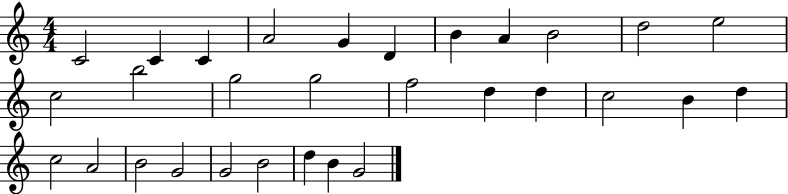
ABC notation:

X:1
T:
M:4/4
L:1/8
K:C
C4 C2 C2 | A4 G2 D2 | B2 A2 B4 | d4 e4 |
c4 b4 | g4 g4 | f4 d2 d2 | c4 B2 d2 |
c4 A4 | B4 G4 | G4 B4 | d2 B2 G4 |]